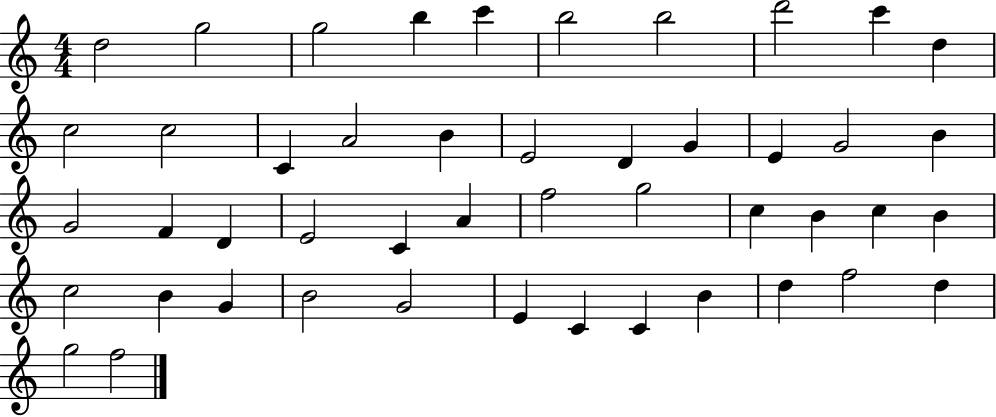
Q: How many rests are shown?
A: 0